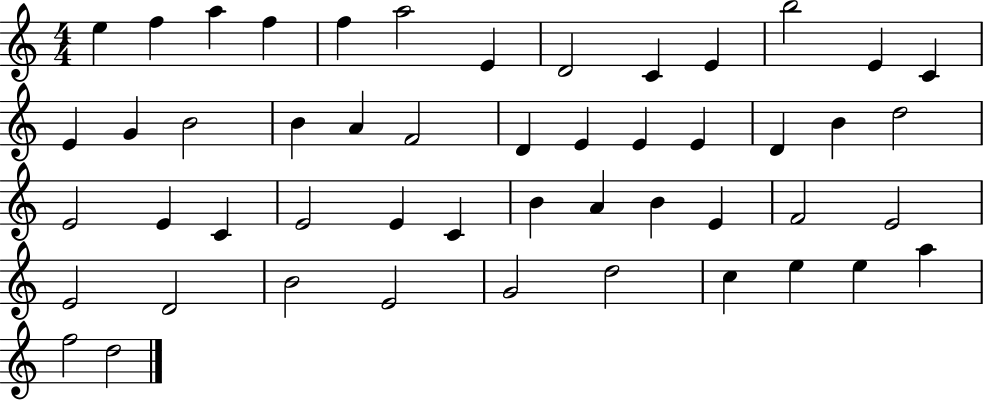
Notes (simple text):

E5/q F5/q A5/q F5/q F5/q A5/h E4/q D4/h C4/q E4/q B5/h E4/q C4/q E4/q G4/q B4/h B4/q A4/q F4/h D4/q E4/q E4/q E4/q D4/q B4/q D5/h E4/h E4/q C4/q E4/h E4/q C4/q B4/q A4/q B4/q E4/q F4/h E4/h E4/h D4/h B4/h E4/h G4/h D5/h C5/q E5/q E5/q A5/q F5/h D5/h